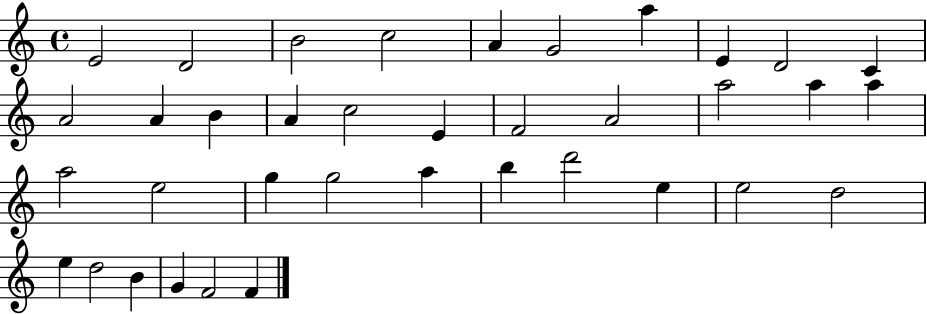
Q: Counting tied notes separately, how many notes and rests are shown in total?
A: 37